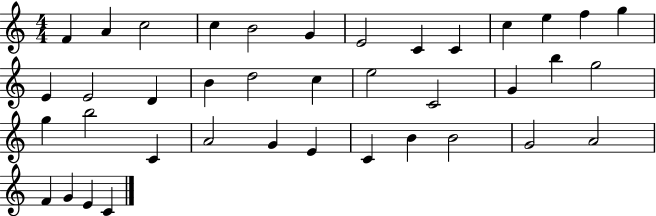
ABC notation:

X:1
T:
M:4/4
L:1/8
K:C
F2 A2 c4 | c2 B4 G2 | E4 C2 C2 | c2 e2 f2 g2 |
E2 E4 D2 | B2 d4 c2 | e4 C4 | G2 b2 g4 |
g2 b4 C2 | A4 G2 E2 | C2 B2 B4 | G4 A4 |
F2 G2 E2 C2 |]